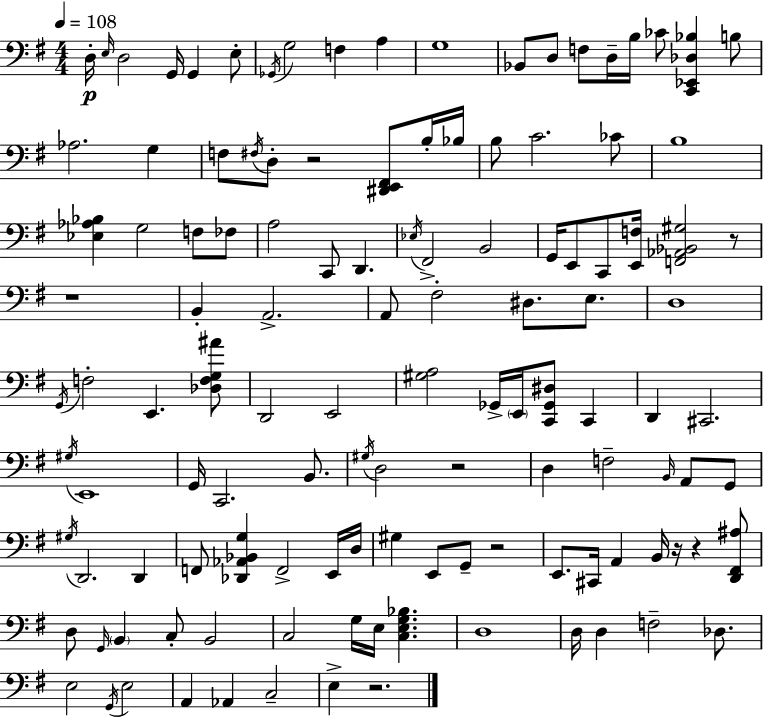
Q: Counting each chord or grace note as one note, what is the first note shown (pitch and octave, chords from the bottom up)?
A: D3